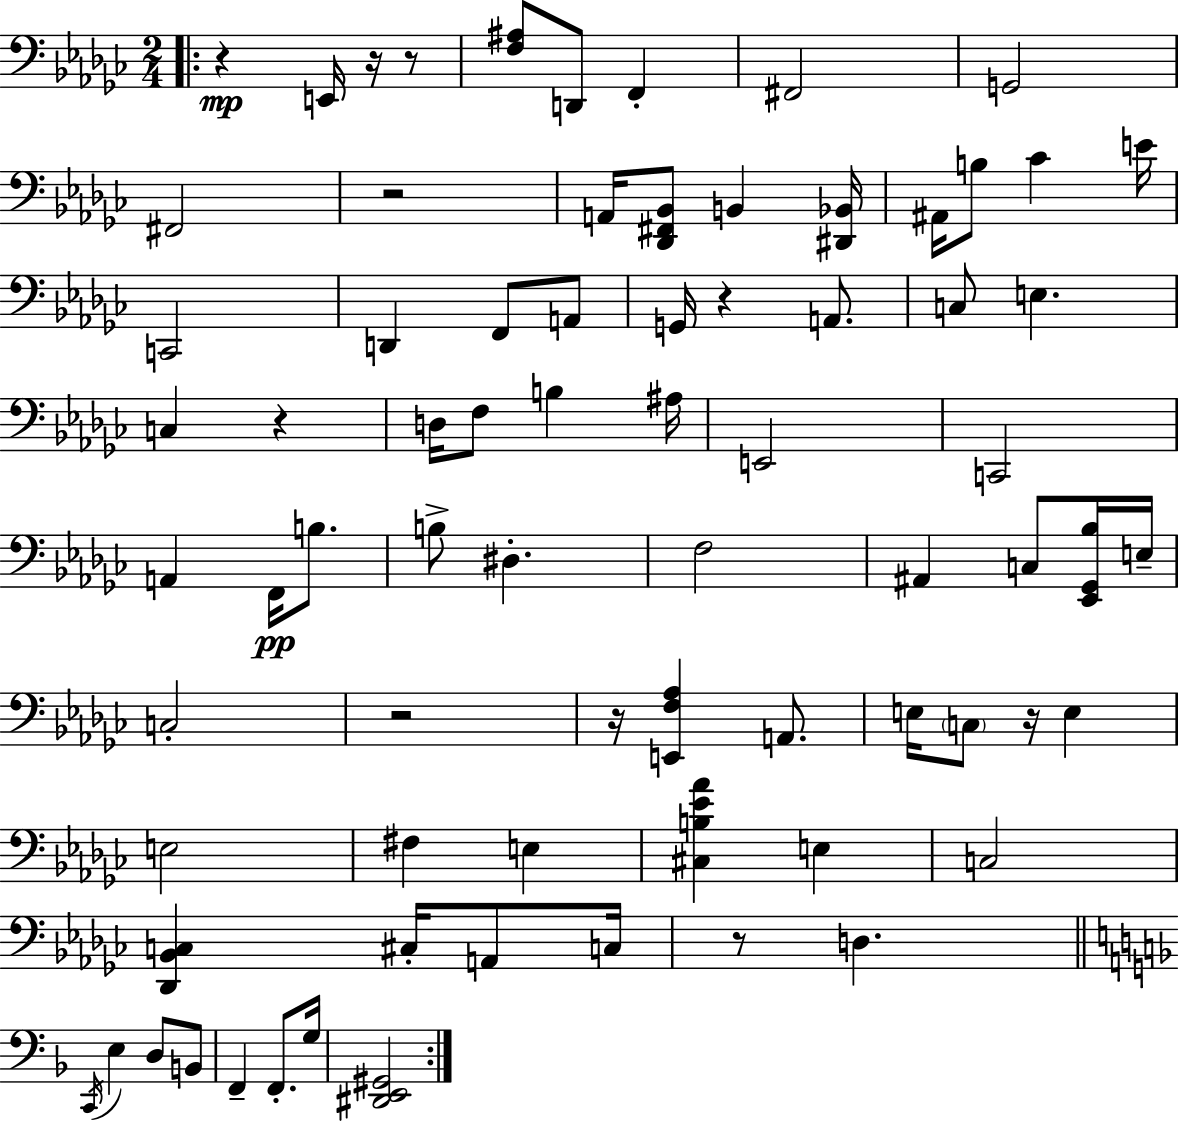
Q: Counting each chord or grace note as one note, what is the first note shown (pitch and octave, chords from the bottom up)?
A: E2